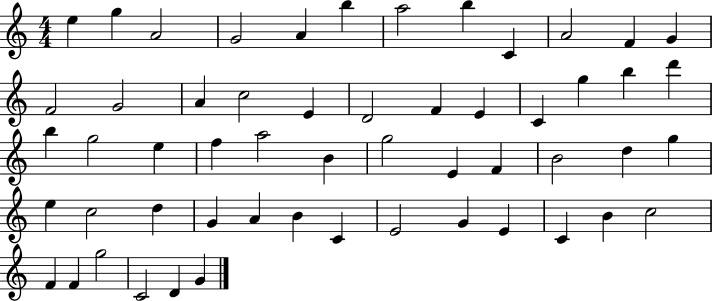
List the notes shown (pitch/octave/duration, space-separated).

E5/q G5/q A4/h G4/h A4/q B5/q A5/h B5/q C4/q A4/h F4/q G4/q F4/h G4/h A4/q C5/h E4/q D4/h F4/q E4/q C4/q G5/q B5/q D6/q B5/q G5/h E5/q F5/q A5/h B4/q G5/h E4/q F4/q B4/h D5/q G5/q E5/q C5/h D5/q G4/q A4/q B4/q C4/q E4/h G4/q E4/q C4/q B4/q C5/h F4/q F4/q G5/h C4/h D4/q G4/q